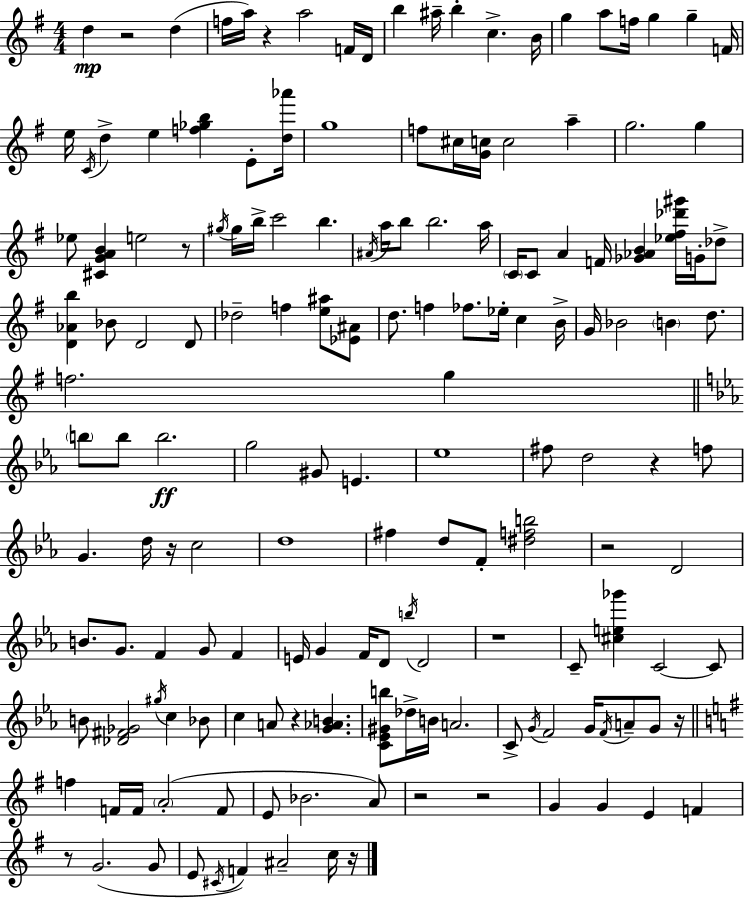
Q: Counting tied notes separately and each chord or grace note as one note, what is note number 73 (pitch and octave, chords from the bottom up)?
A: F5